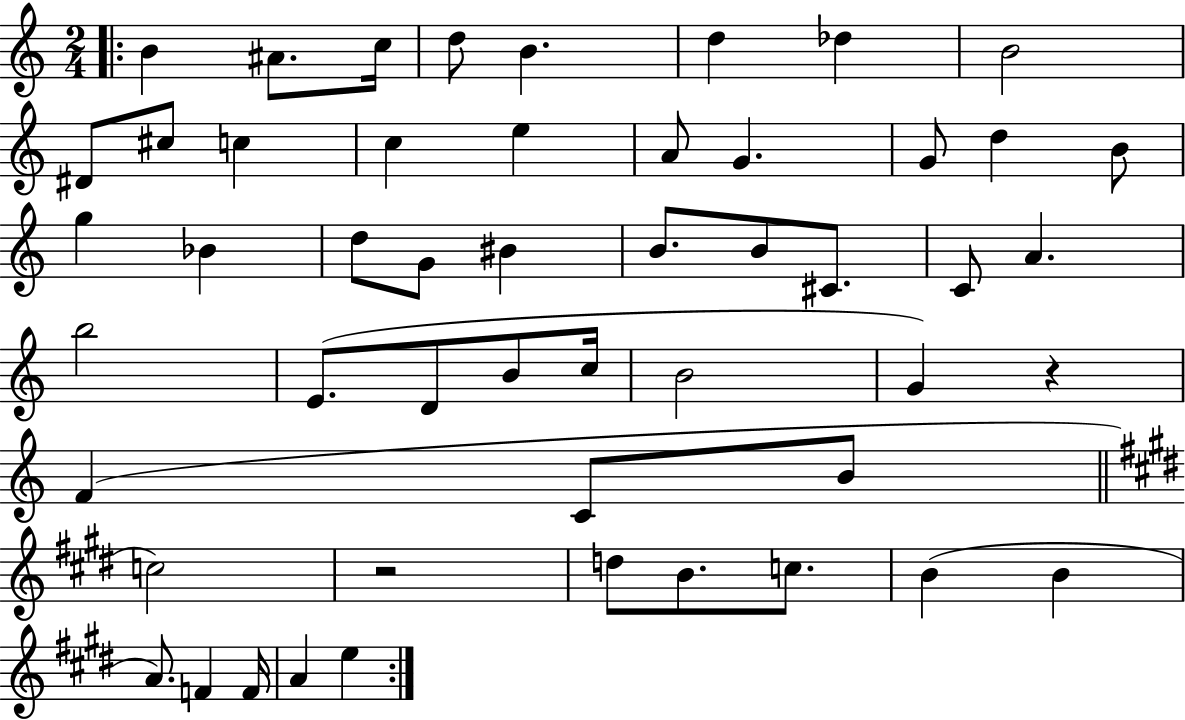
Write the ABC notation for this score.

X:1
T:
M:2/4
L:1/8
K:C
|: B2 ^A3/2 c/2 | d B3 | d2 _d2 | B4 |
^D ^c =c2 | c2 e2 | A G3 | G d2 B |
g2 _B2 | d G ^B2 | B3/2 B ^C3/2 | C A3 |
b4 | (E3/2 D B c/2 | B4 | G2) z2 |
(F2 C B ||
K:E
=c4) | z4 | =d B3/2 =c3/2 | (B2 B2 |
A3/2) =F2 =F/2 | A2 e2 :|